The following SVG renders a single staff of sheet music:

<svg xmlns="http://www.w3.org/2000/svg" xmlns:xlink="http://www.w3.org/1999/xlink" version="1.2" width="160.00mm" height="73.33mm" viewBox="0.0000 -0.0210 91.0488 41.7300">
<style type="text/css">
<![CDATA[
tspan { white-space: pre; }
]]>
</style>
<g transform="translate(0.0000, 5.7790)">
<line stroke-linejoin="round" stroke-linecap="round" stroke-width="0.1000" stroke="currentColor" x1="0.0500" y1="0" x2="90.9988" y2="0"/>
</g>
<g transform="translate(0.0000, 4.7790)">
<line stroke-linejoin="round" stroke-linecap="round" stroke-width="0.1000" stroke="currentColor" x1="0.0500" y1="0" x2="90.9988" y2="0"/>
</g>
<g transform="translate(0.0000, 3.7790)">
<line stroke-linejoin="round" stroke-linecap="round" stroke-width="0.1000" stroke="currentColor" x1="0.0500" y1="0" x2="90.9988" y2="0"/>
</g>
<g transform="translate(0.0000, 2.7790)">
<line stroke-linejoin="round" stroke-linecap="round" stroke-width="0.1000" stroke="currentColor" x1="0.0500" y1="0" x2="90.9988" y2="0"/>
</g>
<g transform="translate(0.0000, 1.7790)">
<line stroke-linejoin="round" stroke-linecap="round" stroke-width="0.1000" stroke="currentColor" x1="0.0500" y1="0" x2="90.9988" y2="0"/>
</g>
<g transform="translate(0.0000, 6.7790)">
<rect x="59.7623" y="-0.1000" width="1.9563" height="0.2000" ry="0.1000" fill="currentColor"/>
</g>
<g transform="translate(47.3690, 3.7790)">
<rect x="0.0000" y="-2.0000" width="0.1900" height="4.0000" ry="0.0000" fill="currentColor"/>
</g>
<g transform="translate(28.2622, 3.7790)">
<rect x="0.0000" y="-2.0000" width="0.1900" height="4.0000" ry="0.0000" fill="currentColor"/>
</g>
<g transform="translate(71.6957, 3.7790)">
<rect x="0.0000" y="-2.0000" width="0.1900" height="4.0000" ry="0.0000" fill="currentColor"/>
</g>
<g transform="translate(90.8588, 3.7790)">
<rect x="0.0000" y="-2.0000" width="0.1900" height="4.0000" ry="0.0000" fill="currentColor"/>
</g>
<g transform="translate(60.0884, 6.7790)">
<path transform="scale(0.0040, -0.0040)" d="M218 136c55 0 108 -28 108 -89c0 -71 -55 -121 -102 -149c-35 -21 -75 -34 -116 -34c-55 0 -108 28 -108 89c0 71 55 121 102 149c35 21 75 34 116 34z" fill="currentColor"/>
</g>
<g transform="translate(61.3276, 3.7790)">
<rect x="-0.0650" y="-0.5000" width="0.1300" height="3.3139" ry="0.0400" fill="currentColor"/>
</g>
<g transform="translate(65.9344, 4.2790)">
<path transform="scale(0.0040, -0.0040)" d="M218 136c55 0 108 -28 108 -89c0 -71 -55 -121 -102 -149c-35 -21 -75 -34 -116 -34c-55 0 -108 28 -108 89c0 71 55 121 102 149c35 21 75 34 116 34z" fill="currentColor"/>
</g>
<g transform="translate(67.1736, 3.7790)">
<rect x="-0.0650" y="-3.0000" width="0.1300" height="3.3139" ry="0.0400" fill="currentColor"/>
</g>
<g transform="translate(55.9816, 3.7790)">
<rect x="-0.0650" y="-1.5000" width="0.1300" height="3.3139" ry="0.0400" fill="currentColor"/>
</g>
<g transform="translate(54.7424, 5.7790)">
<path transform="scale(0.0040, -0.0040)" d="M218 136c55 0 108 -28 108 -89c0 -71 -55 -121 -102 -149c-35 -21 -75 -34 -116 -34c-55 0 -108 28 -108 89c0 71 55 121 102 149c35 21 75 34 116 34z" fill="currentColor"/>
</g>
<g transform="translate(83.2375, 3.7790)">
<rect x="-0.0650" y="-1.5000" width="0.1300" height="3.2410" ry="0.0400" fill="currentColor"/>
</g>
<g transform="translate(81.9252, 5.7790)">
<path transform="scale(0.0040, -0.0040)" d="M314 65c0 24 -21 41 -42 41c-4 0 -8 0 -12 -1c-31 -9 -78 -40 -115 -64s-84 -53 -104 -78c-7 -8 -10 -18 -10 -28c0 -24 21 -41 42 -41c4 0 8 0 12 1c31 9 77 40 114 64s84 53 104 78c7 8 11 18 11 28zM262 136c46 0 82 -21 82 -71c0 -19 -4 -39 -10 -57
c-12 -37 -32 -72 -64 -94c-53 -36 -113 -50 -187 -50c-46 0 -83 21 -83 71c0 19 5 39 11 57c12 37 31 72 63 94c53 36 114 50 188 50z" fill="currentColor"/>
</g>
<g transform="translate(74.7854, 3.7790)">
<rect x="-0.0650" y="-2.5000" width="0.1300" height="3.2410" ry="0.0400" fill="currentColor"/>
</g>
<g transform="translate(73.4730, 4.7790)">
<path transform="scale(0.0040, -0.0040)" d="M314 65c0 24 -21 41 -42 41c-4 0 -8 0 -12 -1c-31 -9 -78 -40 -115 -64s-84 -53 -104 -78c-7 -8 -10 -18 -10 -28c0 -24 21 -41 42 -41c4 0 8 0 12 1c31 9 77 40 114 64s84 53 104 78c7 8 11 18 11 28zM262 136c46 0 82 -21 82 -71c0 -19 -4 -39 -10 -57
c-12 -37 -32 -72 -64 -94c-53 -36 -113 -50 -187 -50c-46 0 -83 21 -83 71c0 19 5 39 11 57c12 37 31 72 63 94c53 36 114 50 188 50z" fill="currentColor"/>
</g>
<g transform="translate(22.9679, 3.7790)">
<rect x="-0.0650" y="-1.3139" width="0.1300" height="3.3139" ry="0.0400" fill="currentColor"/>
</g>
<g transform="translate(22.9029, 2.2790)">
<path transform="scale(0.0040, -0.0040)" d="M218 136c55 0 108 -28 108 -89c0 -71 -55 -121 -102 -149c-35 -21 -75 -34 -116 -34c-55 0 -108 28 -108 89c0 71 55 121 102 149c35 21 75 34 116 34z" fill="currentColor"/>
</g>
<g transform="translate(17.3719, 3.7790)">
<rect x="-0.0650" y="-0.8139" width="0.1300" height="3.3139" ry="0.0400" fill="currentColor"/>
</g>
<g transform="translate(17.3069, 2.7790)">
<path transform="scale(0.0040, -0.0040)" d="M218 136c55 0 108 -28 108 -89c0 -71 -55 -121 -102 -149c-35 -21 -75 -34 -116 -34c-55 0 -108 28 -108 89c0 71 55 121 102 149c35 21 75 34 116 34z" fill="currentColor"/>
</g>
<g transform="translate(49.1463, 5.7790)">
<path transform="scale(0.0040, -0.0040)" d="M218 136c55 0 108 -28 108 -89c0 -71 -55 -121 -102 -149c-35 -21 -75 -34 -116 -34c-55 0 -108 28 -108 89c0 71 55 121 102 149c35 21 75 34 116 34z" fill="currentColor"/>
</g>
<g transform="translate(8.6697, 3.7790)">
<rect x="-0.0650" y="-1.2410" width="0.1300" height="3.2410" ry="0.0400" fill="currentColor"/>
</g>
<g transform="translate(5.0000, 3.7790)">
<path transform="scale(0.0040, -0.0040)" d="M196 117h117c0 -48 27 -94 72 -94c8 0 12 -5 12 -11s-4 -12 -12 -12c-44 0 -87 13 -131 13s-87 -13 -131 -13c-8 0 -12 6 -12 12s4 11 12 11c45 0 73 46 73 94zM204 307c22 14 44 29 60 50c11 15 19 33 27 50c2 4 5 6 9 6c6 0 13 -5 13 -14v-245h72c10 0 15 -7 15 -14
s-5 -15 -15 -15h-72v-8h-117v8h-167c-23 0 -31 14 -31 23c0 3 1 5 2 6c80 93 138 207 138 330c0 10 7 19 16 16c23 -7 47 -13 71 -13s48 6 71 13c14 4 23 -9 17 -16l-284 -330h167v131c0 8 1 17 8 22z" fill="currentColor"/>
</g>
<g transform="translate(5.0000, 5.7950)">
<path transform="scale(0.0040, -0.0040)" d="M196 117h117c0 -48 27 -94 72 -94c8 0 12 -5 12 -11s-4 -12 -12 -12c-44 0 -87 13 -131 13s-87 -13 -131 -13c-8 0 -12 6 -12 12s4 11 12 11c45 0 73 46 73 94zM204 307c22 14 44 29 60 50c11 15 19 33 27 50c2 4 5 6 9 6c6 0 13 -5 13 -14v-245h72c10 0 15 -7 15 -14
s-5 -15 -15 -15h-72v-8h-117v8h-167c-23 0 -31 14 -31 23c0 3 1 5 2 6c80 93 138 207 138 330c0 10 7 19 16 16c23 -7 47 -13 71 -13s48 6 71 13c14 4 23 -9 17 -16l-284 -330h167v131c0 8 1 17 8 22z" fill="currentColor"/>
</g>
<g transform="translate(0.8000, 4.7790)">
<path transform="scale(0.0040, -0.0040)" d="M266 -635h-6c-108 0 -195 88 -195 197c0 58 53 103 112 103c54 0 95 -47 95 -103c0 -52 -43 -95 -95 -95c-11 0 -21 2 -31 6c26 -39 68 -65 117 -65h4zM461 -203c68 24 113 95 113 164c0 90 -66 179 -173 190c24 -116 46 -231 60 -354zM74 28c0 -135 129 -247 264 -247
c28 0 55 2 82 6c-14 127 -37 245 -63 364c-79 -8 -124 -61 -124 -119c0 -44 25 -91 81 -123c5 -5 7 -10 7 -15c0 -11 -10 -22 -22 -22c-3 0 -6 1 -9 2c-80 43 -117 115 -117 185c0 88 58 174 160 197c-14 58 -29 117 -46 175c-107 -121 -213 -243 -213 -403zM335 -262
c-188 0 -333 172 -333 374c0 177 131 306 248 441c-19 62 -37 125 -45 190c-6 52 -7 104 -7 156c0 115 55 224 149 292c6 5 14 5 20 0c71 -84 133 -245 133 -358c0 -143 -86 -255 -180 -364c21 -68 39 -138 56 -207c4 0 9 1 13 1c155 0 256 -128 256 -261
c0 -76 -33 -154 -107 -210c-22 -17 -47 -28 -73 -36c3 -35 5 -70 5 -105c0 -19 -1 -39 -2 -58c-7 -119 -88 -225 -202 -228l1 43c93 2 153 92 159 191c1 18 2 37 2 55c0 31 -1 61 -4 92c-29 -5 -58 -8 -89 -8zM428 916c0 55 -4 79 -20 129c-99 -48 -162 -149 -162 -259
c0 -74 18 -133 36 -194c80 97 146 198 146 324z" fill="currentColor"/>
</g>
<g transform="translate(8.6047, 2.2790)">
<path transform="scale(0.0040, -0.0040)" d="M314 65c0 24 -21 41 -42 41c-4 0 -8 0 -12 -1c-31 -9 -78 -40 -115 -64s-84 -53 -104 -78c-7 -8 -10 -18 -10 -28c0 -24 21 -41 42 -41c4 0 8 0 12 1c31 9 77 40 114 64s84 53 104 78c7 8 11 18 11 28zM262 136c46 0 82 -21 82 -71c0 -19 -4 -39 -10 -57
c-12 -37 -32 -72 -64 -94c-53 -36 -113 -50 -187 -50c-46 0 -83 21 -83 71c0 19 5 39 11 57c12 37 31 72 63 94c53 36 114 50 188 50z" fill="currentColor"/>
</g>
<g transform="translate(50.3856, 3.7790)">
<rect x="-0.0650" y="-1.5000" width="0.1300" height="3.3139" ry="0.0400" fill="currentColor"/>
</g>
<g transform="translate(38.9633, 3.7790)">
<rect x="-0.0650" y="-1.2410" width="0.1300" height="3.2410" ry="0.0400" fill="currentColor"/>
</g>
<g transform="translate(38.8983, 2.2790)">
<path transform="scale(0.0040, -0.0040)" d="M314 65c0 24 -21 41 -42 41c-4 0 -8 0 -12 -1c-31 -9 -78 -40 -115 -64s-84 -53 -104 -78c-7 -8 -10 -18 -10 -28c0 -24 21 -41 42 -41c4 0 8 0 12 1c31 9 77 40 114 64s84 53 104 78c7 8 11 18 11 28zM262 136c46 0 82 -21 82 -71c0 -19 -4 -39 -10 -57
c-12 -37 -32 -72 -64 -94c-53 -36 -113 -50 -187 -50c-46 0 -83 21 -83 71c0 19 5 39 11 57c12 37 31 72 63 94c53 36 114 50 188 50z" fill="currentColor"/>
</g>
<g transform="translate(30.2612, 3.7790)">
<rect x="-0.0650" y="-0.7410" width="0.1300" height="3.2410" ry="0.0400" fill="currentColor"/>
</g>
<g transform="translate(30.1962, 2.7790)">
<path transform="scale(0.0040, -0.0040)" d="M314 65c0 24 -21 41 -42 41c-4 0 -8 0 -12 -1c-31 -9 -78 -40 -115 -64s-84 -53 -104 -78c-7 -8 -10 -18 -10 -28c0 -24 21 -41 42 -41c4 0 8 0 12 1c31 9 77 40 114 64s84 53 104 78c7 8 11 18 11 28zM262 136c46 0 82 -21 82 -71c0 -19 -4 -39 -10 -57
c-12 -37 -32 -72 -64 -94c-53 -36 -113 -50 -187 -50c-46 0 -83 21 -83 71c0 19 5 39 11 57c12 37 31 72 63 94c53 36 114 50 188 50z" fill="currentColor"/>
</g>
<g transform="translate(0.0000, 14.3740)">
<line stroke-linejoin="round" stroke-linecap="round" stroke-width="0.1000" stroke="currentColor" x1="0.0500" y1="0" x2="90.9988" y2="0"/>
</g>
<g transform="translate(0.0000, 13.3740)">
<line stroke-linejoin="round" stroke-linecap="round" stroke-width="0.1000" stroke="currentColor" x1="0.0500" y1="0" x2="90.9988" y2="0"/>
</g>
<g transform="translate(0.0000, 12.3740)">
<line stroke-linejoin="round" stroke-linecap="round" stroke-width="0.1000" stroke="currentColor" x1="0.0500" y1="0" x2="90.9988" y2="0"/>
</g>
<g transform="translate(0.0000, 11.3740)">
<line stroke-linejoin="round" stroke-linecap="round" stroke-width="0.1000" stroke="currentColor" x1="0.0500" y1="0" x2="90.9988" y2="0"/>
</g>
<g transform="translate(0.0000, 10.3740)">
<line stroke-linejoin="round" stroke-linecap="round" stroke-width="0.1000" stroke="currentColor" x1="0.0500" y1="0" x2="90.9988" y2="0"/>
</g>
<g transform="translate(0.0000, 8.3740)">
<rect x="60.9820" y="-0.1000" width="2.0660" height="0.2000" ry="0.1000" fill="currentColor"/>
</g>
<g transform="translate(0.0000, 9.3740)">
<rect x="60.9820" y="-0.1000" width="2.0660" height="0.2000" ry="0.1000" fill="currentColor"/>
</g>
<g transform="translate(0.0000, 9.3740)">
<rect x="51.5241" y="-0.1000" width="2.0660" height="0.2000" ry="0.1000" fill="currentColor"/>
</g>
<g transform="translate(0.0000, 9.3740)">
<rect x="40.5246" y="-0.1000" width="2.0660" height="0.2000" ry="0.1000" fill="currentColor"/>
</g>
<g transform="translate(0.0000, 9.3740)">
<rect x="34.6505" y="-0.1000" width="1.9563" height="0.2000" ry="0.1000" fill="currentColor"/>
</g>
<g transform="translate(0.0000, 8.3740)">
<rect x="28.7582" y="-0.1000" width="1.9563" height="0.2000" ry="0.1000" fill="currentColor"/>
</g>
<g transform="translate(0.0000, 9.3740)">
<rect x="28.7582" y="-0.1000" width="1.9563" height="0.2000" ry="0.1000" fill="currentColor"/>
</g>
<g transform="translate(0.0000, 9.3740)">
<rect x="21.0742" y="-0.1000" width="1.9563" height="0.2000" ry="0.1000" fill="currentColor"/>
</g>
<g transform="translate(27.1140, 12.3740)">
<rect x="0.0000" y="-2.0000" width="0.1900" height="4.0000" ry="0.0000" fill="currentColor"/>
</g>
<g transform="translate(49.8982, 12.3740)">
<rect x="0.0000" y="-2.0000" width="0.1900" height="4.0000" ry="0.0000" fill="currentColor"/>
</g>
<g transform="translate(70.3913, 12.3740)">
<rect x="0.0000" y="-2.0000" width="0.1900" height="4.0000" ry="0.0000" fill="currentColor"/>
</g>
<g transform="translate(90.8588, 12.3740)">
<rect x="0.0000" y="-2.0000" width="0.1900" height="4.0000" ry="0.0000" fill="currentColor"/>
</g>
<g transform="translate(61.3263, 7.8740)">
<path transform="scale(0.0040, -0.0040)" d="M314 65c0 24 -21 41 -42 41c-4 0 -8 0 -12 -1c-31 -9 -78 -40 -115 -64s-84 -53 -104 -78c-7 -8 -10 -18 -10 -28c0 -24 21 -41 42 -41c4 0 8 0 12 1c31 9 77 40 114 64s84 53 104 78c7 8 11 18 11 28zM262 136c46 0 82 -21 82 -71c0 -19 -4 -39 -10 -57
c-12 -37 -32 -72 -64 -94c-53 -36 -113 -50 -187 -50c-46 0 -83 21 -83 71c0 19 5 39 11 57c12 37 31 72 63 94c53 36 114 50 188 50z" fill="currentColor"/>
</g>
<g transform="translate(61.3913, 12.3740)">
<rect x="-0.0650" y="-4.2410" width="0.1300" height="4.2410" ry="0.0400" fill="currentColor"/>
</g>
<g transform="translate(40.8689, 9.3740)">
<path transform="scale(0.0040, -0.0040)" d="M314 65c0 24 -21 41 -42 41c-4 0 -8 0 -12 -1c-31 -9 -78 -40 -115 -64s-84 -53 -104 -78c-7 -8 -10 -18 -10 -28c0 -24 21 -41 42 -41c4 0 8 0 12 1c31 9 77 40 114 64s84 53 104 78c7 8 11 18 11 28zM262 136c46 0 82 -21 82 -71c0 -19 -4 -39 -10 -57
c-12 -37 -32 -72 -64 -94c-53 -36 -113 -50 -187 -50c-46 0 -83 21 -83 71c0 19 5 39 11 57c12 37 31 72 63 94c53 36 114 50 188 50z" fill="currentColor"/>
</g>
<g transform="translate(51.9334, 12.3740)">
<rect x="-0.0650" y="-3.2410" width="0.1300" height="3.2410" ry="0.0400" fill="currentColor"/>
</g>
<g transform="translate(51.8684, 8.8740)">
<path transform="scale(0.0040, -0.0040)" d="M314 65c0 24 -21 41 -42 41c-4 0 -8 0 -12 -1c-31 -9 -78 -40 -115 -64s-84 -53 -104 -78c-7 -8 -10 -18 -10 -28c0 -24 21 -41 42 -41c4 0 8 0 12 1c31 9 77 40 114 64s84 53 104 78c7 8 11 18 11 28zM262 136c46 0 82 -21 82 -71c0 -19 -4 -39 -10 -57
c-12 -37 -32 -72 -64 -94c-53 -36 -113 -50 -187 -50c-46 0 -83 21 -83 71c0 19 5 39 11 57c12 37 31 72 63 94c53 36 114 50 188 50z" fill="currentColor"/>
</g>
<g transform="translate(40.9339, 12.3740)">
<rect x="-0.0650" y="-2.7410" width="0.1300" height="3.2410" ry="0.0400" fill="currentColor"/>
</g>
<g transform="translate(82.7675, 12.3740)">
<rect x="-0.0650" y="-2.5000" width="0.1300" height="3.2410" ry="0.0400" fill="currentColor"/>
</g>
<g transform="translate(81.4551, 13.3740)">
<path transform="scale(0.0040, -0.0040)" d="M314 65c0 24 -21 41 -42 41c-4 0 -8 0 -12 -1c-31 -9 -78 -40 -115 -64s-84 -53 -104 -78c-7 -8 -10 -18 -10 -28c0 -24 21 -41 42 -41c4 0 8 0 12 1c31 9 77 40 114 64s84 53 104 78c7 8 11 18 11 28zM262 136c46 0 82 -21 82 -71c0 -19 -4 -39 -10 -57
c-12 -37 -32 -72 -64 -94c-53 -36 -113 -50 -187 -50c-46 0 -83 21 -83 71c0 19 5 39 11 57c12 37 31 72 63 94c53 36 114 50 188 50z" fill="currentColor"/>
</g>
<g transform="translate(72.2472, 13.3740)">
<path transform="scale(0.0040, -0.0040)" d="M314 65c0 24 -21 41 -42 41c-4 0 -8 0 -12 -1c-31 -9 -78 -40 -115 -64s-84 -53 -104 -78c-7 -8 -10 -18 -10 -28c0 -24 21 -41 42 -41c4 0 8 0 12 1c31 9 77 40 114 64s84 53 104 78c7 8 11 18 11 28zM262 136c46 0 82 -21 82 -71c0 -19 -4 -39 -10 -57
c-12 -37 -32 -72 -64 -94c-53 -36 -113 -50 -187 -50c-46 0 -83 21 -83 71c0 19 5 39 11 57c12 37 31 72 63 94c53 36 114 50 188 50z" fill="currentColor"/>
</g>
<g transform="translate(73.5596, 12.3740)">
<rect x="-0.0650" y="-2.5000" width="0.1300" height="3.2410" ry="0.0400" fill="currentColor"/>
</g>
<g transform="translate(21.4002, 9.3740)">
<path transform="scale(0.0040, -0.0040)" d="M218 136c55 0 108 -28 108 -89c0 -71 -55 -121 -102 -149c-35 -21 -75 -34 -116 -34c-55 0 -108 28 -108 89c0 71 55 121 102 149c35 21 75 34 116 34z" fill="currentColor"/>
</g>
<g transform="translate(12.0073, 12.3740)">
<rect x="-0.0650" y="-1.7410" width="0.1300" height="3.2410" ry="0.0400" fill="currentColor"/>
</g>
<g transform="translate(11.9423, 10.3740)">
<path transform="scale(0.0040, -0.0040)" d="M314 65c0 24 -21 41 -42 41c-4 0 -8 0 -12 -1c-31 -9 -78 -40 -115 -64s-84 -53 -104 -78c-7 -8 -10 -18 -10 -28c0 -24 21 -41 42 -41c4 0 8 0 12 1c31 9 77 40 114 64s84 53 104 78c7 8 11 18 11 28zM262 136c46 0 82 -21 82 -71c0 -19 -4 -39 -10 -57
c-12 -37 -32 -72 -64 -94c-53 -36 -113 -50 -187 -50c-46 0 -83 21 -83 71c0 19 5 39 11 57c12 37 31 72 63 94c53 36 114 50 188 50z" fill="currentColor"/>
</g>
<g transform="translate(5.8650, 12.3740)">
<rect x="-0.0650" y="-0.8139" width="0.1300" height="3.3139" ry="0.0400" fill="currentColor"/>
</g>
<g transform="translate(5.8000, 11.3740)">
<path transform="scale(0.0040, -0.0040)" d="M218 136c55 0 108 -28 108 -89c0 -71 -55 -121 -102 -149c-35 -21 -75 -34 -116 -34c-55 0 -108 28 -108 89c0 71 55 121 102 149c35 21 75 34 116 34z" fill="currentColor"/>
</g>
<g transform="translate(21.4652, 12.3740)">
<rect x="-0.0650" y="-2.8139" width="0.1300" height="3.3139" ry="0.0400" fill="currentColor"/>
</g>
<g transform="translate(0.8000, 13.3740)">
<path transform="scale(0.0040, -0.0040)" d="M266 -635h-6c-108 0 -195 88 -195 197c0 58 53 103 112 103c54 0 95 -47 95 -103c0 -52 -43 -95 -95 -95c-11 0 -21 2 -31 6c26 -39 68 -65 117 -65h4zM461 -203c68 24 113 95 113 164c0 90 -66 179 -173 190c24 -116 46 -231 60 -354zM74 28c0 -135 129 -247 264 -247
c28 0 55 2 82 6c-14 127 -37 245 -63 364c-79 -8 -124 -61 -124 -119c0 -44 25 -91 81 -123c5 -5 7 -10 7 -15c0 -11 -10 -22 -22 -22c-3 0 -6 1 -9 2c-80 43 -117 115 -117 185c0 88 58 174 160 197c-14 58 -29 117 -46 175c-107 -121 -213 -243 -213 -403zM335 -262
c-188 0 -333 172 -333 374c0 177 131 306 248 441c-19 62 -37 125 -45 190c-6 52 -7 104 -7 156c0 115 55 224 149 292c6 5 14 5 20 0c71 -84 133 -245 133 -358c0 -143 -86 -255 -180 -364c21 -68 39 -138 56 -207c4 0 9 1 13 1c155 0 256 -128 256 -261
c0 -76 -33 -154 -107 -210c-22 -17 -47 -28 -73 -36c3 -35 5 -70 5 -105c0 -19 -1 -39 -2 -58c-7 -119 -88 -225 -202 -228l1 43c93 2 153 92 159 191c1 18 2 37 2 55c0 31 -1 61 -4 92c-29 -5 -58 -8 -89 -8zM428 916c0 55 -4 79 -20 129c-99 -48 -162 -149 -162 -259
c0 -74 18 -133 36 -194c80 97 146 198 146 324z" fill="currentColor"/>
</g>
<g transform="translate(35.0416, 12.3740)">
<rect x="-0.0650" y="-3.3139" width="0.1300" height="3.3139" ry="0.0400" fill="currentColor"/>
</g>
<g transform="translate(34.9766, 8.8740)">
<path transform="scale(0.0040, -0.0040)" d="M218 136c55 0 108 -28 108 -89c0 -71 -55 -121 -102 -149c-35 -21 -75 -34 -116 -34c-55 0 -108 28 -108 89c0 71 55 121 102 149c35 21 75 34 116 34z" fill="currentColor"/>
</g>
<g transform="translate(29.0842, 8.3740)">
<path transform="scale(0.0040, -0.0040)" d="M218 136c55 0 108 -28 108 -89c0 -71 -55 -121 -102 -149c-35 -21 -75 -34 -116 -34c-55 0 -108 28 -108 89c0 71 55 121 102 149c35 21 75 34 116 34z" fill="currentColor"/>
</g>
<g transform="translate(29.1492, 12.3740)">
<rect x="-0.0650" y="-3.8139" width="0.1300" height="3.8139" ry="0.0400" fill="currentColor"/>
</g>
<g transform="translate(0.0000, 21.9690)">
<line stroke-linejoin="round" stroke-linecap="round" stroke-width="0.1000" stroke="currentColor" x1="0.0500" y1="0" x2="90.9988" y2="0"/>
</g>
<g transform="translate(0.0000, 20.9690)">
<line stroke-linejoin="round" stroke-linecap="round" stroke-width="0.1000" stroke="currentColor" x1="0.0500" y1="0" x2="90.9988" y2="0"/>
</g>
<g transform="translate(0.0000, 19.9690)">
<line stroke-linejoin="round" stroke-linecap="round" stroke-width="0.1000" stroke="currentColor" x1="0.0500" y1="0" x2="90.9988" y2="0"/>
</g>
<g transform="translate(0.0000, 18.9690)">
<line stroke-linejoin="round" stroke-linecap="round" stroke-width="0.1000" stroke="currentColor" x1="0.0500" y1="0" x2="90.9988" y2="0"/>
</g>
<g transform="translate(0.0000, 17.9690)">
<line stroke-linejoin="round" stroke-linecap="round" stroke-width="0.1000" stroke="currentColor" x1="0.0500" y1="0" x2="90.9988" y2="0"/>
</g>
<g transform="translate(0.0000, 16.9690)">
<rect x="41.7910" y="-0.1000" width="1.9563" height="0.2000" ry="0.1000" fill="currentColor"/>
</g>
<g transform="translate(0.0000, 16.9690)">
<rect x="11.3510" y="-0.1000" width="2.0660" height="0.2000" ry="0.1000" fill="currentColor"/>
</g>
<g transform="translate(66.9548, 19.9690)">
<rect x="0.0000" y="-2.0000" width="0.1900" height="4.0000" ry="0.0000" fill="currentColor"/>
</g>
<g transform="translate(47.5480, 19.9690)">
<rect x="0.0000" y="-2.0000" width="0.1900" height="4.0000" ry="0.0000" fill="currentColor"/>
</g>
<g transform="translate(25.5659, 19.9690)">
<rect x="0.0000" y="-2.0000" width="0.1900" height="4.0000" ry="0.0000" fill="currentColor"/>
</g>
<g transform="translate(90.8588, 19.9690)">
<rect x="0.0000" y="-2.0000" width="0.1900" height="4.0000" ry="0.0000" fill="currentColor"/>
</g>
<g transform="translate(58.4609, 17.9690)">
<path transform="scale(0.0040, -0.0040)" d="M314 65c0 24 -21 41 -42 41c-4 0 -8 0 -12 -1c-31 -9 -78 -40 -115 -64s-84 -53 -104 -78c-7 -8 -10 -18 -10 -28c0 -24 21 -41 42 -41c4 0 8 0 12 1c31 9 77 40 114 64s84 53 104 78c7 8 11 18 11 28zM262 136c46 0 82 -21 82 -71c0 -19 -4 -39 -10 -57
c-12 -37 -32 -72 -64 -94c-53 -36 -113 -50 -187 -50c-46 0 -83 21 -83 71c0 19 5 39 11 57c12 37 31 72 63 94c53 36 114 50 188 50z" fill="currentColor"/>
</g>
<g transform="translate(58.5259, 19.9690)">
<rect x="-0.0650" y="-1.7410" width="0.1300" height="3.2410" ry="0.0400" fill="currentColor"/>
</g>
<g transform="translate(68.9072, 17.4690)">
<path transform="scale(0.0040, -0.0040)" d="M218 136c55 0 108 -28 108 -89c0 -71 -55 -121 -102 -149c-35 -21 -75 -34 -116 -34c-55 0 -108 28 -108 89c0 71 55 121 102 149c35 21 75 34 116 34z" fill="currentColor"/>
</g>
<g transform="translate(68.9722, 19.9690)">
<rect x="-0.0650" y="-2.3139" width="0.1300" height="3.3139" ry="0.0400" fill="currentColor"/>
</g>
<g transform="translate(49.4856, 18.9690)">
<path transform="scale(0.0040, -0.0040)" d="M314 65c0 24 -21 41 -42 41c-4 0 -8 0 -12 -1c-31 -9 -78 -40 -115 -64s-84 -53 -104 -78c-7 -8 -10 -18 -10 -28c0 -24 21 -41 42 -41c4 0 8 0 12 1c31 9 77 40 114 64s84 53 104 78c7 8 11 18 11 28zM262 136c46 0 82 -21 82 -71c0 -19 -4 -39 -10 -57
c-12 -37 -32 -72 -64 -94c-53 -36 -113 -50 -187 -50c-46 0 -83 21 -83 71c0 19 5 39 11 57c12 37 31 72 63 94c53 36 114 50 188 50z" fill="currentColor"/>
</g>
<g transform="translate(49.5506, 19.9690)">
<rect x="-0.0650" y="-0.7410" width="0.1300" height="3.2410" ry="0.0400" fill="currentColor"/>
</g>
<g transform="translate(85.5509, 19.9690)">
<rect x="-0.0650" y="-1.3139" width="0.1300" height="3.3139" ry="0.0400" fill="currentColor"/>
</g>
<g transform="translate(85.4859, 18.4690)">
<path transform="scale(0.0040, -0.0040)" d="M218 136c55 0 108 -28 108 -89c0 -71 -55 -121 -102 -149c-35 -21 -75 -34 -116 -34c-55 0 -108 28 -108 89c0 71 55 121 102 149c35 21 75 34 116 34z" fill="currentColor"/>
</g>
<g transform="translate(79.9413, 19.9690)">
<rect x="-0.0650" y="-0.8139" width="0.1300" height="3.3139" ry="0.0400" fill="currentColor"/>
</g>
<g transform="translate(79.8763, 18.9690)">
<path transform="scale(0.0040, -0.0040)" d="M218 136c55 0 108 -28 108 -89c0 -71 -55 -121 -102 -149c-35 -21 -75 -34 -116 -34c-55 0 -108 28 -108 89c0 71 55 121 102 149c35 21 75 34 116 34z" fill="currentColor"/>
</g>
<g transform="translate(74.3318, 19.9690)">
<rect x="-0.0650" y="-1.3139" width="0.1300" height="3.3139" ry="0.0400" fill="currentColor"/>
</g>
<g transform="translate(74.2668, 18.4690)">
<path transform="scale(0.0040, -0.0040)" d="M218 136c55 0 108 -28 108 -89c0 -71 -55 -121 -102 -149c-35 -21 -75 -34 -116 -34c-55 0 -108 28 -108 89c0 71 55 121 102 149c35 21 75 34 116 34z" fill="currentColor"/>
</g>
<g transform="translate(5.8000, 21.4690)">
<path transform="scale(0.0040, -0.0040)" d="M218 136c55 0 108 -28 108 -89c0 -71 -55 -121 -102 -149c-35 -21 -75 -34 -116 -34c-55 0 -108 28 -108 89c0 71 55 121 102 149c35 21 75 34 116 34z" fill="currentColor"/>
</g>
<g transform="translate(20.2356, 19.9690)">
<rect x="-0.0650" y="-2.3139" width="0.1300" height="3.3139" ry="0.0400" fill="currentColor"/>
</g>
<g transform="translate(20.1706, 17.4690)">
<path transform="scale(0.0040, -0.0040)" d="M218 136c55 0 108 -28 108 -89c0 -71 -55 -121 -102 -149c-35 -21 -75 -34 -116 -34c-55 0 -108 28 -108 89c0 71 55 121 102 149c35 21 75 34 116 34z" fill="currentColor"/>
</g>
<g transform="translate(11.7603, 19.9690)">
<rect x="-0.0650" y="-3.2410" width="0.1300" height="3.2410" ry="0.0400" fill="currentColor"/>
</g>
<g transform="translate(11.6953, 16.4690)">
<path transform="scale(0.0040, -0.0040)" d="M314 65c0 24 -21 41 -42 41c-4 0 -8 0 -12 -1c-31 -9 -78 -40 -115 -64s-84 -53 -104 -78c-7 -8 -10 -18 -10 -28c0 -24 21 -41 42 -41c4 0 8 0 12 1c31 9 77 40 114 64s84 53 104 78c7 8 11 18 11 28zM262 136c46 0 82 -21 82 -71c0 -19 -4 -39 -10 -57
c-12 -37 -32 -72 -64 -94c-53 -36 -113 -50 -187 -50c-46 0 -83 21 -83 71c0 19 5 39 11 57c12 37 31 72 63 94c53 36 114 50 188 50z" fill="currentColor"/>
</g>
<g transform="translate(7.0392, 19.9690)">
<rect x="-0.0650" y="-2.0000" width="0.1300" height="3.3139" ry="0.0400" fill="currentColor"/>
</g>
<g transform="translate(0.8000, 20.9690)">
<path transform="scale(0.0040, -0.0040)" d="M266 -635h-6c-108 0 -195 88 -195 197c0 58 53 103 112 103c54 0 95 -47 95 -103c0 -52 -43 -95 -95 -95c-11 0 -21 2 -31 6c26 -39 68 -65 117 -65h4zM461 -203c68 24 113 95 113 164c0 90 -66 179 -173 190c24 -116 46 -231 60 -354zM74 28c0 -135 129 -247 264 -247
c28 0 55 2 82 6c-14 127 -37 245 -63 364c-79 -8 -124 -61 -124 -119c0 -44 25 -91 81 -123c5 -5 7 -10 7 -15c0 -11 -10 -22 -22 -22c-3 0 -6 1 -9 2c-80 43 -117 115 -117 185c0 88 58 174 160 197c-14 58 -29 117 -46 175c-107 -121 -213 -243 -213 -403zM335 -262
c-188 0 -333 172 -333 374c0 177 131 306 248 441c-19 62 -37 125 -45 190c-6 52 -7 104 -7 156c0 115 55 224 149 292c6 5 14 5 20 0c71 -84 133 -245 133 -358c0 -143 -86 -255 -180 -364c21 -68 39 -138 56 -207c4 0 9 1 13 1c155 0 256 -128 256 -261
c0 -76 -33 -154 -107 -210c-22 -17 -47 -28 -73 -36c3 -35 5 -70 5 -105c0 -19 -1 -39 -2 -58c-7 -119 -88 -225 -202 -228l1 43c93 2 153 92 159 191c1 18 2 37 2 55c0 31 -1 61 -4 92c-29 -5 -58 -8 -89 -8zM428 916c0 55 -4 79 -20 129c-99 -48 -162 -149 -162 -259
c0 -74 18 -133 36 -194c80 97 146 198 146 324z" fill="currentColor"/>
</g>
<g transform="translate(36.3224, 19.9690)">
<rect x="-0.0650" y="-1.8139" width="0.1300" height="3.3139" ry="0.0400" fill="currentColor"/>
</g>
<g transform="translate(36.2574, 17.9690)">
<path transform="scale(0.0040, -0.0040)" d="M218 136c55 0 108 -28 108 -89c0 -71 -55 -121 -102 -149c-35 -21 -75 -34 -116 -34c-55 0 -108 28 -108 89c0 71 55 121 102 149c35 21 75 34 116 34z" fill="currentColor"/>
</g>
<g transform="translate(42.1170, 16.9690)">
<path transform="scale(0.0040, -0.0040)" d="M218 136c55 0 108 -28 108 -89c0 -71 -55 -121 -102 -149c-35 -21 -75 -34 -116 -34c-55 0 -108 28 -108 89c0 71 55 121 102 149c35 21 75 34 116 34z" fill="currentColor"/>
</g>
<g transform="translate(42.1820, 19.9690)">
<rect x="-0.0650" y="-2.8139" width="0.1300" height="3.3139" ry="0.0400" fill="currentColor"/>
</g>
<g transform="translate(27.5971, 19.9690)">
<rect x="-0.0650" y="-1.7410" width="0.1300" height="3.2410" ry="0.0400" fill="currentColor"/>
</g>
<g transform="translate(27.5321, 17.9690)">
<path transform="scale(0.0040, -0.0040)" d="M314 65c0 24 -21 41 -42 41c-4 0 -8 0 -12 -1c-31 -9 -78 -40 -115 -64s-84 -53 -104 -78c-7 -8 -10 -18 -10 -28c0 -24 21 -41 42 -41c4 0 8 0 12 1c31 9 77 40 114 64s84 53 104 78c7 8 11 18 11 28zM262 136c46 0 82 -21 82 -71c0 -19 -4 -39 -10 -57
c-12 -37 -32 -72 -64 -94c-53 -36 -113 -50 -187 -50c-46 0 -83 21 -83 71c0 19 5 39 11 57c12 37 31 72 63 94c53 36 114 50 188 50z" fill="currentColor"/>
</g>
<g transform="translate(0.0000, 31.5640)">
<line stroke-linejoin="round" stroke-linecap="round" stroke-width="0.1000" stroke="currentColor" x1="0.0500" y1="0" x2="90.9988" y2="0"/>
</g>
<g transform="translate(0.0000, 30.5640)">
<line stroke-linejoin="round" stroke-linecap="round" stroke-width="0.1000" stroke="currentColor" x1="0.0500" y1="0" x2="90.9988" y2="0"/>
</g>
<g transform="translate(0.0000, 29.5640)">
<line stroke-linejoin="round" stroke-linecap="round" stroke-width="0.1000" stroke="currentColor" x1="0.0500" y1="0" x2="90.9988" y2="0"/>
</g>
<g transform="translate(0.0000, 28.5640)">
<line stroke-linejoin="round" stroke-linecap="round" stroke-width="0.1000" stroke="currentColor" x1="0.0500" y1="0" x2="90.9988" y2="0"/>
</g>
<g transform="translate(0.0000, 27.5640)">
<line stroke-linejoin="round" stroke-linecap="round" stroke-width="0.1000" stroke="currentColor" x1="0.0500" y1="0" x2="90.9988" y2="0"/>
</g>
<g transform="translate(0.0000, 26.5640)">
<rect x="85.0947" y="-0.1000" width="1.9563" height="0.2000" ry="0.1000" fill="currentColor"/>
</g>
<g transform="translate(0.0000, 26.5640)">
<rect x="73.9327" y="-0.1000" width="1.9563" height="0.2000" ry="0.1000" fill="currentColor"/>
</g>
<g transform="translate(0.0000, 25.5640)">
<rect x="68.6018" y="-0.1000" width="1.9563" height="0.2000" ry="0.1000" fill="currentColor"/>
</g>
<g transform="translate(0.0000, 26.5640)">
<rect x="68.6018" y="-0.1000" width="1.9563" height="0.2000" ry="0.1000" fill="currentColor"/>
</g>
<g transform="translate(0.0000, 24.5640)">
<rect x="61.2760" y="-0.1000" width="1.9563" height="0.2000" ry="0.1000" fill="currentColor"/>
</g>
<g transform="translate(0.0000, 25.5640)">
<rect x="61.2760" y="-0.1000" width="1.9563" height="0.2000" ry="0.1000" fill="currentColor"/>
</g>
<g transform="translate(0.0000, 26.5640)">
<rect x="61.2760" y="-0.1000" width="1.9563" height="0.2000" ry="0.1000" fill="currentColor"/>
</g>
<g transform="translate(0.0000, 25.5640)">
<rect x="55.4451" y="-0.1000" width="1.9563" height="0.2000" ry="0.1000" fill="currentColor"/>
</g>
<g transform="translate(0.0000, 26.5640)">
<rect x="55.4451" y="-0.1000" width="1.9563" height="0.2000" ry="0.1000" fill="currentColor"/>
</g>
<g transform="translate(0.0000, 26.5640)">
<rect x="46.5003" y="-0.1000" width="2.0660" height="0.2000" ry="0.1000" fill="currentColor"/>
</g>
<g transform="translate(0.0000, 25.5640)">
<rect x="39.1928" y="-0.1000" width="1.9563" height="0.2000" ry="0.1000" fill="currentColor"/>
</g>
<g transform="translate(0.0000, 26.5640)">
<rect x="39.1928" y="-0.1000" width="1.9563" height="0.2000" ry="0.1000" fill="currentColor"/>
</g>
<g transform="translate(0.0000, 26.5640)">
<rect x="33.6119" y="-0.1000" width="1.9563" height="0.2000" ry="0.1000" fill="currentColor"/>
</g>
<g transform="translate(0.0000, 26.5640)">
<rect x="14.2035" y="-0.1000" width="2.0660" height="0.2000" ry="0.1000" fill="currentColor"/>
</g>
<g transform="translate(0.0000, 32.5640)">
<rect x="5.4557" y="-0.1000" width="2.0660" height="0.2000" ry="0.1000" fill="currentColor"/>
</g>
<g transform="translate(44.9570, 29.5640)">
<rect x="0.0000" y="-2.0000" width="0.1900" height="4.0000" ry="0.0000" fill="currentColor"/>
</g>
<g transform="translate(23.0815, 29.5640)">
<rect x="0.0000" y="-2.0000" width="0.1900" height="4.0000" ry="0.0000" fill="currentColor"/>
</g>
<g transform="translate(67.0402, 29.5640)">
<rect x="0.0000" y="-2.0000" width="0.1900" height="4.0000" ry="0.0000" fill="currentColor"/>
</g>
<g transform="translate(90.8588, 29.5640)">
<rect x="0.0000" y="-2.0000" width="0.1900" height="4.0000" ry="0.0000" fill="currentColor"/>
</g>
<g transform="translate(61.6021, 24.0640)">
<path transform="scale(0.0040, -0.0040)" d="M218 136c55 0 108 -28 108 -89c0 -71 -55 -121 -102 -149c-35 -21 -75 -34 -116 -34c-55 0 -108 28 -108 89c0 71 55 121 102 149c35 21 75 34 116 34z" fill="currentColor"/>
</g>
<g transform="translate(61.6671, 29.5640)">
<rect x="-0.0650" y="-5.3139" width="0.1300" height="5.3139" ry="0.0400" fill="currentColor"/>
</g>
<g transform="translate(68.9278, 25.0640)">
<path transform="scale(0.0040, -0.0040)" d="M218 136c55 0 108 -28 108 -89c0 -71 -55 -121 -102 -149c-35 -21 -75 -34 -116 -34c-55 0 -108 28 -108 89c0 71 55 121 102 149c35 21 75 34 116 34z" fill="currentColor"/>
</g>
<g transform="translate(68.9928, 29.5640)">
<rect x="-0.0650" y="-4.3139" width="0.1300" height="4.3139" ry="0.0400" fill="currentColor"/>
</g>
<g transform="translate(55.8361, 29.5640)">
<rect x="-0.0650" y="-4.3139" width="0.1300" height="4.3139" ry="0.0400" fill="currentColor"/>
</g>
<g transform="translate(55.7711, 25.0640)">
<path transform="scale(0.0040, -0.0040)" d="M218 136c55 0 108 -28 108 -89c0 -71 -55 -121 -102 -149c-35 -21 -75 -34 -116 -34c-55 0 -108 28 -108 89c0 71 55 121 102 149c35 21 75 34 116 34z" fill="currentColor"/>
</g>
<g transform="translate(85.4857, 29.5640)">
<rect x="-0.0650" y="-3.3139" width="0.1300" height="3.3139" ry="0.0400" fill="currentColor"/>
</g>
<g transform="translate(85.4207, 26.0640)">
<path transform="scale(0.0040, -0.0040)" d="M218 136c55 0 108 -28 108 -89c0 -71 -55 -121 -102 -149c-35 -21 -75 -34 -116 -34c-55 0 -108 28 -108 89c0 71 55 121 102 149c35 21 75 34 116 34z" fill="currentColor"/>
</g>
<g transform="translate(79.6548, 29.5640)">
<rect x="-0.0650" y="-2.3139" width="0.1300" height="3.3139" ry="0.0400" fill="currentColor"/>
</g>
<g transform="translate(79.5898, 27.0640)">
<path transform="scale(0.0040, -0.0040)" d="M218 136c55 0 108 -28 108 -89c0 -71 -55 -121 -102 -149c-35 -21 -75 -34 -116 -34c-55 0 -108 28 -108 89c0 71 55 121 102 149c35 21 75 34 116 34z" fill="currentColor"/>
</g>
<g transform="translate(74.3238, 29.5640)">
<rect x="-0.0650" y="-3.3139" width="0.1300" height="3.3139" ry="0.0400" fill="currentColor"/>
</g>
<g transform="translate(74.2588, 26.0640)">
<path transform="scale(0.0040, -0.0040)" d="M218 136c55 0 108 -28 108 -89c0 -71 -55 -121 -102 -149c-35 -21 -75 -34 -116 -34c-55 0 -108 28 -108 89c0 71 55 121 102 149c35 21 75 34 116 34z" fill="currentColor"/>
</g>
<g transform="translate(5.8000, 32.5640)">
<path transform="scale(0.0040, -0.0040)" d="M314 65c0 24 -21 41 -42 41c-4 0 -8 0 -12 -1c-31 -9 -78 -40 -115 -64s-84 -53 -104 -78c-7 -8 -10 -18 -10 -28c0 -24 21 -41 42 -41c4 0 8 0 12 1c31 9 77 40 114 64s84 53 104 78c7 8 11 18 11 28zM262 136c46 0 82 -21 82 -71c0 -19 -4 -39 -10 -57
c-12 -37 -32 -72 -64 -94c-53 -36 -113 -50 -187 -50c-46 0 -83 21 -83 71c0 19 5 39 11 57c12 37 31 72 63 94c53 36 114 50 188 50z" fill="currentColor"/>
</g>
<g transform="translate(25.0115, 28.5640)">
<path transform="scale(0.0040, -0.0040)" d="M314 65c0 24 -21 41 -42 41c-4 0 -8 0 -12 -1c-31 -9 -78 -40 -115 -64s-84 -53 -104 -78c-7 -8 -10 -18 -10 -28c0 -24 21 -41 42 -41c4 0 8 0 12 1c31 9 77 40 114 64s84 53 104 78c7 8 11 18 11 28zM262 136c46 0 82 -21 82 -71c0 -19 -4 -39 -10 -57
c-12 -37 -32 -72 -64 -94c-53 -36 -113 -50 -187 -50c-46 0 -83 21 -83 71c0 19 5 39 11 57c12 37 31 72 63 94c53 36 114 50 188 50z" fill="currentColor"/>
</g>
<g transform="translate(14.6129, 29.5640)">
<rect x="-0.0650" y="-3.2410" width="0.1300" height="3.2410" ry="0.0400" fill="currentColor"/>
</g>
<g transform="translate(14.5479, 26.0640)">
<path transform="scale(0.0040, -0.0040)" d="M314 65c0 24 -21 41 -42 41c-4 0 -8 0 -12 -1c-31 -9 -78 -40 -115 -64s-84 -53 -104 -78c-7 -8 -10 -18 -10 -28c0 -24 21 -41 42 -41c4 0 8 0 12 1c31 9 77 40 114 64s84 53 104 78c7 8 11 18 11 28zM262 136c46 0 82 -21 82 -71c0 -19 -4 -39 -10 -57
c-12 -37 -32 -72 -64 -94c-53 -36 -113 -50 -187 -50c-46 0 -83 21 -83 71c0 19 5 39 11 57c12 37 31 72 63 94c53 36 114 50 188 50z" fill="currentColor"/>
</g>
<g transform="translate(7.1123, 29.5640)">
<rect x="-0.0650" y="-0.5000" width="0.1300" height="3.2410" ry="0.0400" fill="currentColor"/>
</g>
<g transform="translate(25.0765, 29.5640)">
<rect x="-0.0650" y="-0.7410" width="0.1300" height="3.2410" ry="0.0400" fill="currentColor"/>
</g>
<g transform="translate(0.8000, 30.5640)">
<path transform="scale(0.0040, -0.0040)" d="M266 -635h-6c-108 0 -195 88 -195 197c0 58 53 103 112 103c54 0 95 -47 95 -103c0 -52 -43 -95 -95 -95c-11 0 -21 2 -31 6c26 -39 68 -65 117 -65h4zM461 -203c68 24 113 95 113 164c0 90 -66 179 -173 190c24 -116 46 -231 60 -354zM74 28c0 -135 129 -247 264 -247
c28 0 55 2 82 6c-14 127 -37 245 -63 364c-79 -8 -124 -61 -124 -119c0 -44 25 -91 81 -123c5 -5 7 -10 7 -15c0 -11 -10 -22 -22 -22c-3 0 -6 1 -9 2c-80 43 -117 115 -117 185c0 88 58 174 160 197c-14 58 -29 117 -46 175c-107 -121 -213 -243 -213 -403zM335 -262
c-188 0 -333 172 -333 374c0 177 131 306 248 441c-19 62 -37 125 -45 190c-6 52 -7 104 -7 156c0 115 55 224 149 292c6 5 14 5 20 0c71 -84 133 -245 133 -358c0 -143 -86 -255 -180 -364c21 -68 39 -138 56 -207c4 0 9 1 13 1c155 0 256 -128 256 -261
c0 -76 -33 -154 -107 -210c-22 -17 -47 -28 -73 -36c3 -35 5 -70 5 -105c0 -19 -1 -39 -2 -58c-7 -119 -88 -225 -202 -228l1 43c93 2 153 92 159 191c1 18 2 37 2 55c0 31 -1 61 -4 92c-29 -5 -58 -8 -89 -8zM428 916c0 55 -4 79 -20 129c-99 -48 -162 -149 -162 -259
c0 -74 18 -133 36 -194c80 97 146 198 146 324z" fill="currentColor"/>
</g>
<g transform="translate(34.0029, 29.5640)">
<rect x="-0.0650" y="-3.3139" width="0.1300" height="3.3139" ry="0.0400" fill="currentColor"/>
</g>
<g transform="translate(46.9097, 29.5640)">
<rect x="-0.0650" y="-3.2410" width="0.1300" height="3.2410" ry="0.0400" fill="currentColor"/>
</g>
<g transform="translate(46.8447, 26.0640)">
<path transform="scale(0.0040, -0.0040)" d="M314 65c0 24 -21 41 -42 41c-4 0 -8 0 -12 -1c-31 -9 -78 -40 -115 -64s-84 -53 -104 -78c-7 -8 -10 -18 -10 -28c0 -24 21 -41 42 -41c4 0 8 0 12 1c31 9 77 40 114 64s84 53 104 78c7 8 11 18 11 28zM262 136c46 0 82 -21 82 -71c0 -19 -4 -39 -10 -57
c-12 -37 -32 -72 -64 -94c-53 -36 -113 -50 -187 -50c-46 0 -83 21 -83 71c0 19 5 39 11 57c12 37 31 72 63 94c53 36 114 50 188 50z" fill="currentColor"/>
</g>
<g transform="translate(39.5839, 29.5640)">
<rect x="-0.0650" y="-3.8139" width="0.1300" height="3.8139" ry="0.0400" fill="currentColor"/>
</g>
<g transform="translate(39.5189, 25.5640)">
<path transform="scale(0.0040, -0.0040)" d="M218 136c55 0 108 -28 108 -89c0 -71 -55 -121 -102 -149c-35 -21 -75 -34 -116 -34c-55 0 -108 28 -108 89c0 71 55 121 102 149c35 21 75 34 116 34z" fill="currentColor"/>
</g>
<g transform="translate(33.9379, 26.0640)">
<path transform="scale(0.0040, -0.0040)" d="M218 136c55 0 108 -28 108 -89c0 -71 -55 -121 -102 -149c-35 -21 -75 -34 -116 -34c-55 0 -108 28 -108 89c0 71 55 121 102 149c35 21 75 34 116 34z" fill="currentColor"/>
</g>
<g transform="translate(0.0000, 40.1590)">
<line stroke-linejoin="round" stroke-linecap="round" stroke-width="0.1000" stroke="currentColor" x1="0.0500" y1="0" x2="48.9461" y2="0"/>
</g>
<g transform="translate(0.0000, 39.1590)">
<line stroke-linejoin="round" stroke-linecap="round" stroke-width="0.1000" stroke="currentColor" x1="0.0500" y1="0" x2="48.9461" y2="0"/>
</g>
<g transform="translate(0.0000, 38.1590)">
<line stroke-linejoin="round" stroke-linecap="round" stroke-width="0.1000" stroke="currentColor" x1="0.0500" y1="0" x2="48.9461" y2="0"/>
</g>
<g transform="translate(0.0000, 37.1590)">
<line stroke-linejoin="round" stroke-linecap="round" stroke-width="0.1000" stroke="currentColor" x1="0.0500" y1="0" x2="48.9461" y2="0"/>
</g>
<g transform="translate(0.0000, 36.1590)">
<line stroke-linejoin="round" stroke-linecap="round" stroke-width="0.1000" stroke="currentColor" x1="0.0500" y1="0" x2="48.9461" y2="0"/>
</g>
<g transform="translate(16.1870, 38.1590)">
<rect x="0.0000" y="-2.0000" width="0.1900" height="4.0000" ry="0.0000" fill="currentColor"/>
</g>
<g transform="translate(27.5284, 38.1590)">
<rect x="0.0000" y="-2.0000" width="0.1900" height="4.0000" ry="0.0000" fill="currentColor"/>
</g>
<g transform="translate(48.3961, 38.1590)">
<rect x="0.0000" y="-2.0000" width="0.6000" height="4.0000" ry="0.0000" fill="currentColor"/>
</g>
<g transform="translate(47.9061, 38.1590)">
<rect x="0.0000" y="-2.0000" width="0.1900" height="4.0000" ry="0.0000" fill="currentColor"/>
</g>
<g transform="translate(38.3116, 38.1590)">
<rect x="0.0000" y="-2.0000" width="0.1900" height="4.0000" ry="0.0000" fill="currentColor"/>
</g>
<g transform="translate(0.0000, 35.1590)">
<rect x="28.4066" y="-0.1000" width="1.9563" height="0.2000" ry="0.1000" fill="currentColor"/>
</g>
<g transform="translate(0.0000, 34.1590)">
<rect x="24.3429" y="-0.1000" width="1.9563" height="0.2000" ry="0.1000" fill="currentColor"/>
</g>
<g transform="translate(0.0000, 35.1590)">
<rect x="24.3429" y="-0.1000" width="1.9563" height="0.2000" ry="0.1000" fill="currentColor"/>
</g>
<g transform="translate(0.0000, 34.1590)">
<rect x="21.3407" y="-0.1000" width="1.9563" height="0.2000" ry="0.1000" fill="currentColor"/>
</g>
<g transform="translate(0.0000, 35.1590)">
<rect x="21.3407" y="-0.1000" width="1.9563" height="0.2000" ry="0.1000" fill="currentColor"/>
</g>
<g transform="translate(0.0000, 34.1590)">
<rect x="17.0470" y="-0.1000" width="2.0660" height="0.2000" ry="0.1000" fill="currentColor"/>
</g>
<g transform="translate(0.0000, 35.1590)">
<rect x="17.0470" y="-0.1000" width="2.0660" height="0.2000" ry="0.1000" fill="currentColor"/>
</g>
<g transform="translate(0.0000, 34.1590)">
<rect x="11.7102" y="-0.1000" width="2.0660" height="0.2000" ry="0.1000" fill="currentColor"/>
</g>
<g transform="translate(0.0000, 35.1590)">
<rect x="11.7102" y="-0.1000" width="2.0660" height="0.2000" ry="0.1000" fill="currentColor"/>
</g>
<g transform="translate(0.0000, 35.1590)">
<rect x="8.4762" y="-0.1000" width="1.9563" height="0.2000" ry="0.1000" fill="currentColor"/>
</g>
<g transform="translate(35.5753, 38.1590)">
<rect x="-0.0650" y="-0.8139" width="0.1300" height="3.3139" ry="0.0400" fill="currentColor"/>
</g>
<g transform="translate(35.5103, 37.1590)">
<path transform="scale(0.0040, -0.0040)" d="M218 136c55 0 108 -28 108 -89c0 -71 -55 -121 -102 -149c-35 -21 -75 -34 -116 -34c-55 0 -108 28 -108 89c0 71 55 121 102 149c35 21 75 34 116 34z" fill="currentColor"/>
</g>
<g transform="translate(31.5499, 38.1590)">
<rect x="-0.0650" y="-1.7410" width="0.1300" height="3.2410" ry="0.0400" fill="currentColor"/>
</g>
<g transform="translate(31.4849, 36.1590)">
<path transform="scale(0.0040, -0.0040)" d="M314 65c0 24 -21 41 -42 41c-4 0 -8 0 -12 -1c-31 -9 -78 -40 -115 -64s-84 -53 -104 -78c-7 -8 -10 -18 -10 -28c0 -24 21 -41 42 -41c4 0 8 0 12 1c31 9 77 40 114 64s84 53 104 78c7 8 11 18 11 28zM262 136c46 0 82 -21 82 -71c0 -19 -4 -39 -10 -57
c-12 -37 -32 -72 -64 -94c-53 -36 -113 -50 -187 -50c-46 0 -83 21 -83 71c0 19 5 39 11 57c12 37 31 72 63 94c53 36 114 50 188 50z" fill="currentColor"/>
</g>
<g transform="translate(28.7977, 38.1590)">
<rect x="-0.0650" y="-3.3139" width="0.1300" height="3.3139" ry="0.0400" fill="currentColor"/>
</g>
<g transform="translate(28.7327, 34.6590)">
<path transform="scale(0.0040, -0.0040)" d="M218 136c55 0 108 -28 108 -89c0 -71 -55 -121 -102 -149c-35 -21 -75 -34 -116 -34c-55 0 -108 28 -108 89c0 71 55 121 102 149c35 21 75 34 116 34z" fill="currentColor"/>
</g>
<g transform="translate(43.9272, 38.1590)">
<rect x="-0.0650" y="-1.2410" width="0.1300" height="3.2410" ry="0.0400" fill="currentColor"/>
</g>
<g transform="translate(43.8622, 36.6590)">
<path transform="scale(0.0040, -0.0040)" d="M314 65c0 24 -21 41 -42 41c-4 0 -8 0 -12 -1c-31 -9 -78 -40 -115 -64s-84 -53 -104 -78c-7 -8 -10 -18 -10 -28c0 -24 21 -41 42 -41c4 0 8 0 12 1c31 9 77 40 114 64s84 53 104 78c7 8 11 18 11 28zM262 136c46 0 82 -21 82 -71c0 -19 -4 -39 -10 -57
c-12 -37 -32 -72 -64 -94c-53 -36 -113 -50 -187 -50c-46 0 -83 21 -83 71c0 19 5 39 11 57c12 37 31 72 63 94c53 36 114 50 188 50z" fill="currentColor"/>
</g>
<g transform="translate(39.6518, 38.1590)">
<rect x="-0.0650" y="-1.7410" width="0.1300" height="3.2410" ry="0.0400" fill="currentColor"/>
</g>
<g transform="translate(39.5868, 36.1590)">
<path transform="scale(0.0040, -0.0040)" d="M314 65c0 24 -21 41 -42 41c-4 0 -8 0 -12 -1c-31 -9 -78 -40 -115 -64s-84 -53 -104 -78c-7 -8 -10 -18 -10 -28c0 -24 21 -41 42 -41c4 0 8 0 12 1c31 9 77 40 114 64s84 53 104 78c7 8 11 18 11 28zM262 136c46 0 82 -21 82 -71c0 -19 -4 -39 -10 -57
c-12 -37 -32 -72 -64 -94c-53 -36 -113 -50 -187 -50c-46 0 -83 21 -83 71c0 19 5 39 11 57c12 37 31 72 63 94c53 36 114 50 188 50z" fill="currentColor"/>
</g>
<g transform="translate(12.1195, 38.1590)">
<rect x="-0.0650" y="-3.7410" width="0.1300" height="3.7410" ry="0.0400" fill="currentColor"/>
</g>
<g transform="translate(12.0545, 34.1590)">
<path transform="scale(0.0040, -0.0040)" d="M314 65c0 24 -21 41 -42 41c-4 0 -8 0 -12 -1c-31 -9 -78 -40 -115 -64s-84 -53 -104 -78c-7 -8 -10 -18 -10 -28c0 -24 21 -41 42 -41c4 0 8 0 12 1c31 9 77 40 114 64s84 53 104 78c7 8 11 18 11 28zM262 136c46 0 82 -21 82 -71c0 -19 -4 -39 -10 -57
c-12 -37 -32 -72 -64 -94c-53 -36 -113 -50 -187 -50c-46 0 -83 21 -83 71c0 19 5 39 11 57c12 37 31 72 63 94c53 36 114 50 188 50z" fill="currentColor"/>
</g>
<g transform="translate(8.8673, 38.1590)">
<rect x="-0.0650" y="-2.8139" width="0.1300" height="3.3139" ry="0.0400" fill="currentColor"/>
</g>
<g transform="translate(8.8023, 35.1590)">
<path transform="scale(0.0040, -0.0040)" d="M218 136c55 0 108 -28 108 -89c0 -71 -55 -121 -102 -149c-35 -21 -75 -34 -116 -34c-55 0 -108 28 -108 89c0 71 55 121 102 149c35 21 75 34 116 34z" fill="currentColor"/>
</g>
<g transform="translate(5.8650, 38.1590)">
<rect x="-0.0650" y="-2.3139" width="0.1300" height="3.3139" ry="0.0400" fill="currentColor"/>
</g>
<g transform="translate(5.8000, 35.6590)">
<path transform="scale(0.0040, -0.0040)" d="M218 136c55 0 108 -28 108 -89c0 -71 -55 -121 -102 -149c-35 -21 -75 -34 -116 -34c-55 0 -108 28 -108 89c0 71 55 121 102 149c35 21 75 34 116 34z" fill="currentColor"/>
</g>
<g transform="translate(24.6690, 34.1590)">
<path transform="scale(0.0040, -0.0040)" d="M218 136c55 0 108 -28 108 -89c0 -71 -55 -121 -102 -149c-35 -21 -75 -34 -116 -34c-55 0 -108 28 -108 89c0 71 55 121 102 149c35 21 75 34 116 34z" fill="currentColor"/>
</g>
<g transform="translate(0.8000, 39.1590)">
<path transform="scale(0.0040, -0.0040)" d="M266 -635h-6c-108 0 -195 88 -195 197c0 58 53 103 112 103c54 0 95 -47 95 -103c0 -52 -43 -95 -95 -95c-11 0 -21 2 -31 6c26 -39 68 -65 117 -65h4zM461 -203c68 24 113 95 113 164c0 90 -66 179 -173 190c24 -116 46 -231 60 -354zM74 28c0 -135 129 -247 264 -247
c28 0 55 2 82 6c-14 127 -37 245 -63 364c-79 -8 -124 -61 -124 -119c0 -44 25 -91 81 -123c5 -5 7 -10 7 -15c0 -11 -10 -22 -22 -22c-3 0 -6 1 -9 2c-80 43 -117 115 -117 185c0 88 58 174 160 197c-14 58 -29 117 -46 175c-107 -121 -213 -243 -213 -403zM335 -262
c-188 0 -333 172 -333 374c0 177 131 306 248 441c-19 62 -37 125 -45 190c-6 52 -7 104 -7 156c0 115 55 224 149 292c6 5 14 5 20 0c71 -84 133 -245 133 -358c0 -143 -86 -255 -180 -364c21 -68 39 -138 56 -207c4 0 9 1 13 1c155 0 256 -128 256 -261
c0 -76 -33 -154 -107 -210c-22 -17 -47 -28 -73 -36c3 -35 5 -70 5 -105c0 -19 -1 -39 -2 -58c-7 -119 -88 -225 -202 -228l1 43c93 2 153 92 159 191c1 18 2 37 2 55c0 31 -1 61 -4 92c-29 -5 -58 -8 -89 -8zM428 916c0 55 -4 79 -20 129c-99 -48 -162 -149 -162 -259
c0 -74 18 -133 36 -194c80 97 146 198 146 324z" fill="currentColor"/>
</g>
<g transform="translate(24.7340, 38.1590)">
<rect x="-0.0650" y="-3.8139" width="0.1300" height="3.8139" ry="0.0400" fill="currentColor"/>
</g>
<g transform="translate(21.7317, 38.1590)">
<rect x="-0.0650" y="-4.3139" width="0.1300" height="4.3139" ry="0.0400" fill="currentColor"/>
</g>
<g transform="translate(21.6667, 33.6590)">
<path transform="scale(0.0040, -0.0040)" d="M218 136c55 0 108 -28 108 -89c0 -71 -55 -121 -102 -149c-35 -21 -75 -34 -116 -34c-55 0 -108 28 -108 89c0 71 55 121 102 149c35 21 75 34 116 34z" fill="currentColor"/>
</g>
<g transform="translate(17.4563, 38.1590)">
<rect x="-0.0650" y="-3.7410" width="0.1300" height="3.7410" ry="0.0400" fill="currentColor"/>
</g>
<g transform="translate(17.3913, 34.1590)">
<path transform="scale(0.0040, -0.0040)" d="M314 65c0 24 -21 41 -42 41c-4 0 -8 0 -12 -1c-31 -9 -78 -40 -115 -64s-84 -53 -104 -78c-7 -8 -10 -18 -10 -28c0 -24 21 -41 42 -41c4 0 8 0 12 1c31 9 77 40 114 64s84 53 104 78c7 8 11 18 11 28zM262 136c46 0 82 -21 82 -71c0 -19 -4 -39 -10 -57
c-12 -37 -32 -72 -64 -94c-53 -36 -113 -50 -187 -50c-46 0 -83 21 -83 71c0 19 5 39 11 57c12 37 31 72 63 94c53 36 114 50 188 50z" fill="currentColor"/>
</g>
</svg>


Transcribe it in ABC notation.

X:1
T:
M:4/4
L:1/8
K:C
e4 d2 e2 | d4 e4 | E2 E2 C2 A2 | G4 E4 |
d2 f4 a2 | c'2 b2 a4 | b4 d'4 | G4 G4 |
F2 b4 g2 | f4 f2 a2 | d4 f4 | g2 e2 d2 e2 |
C4 b4 | d4 b2 c'2 | b4 d'2 f'2 | d'2 b2 g2 b2 |
g2 a2 c'4 | c'4 d'2 c'2 | b2 f4 d2 | f4 e4 |]